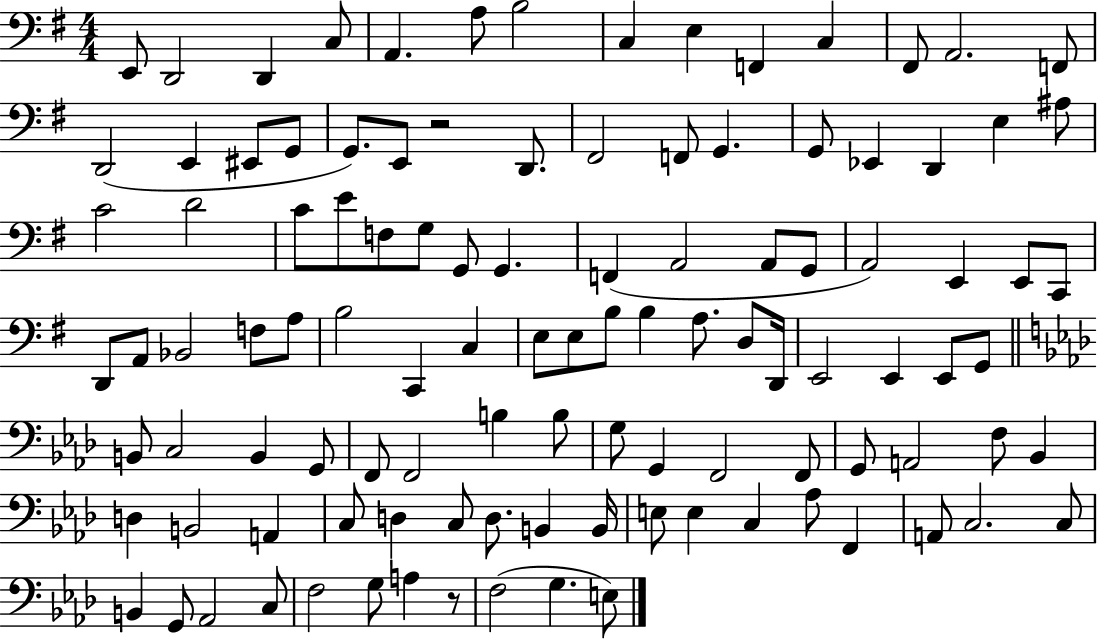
{
  \clef bass
  \numericTimeSignature
  \time 4/4
  \key g \major
  e,8 d,2 d,4 c8 | a,4. a8 b2 | c4 e4 f,4 c4 | fis,8 a,2. f,8 | \break d,2( e,4 eis,8 g,8 | g,8.) e,8 r2 d,8. | fis,2 f,8 g,4. | g,8 ees,4 d,4 e4 ais8 | \break c'2 d'2 | c'8 e'8 f8 g8 g,8 g,4. | f,4( a,2 a,8 g,8 | a,2) e,4 e,8 c,8 | \break d,8 a,8 bes,2 f8 a8 | b2 c,4 c4 | e8 e8 b8 b4 a8. d8 d,16 | e,2 e,4 e,8 g,8 | \break \bar "||" \break \key f \minor b,8 c2 b,4 g,8 | f,8 f,2 b4 b8 | g8 g,4 f,2 f,8 | g,8 a,2 f8 bes,4 | \break d4 b,2 a,4 | c8 d4 c8 d8. b,4 b,16 | e8 e4 c4 aes8 f,4 | a,8 c2. c8 | \break b,4 g,8 aes,2 c8 | f2 g8 a4 r8 | f2( g4. e8) | \bar "|."
}